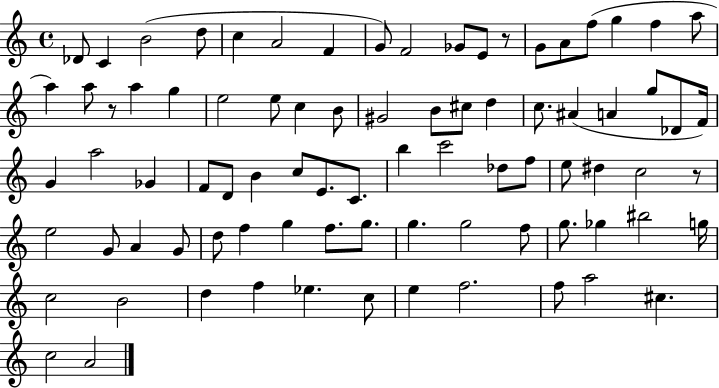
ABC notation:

X:1
T:
M:C
L:1/8
K:C
_D C2 (B4 =d | c2 A4 F2 | G) F4 _G E z | G A (f g2 f2 a |
a2) a z a2 g2 | e4 e c2 B | ^G4 B ^c d2 | c3/2 (^A2 =A2 g _D F/2) |
G2 a4 _G2 | F D B2 c E3/2 C3/2 | b2 c'4 _d f | e ^d2 c4 z |
e4 G A2 G | d f2 g2 f3/2 g3/2 | g3 g4 f | g3/2 _g2 ^b4 =g/2 |
c4 B4 | d2 f2 _e3 c | e2 f6 | f a4 ^c3 |
c4 A4 |]